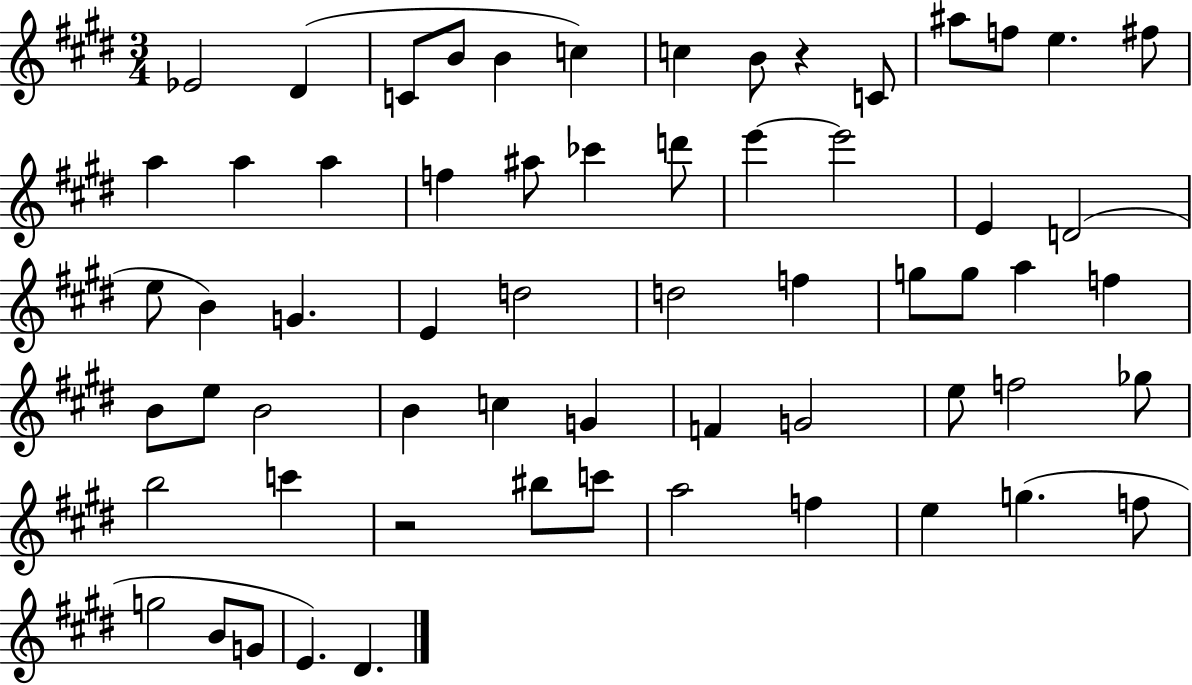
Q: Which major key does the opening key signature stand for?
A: E major